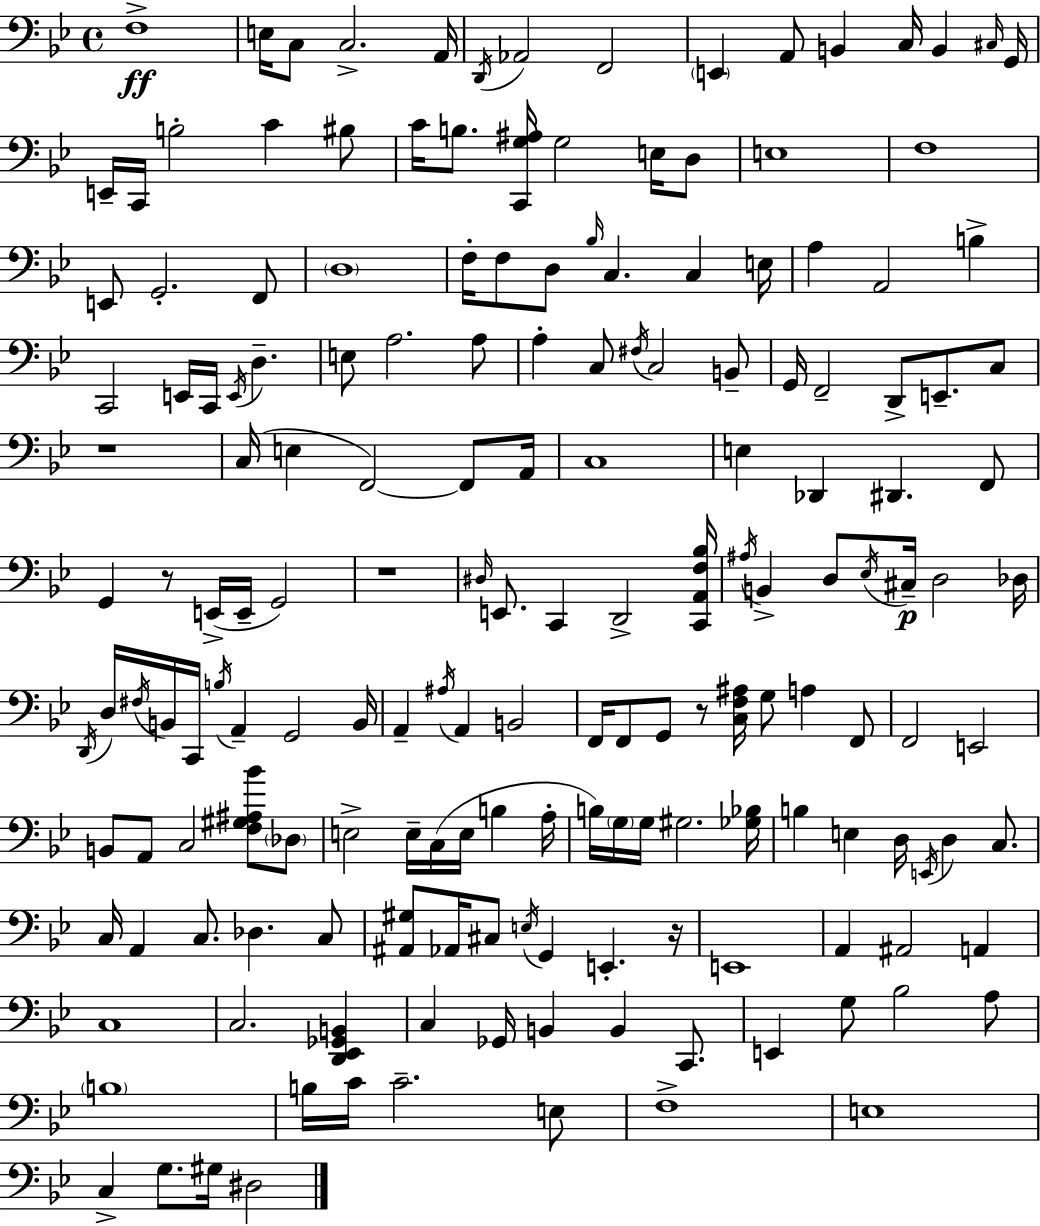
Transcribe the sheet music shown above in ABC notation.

X:1
T:
M:C
L:1/8
K:Bb clef=bass
!ff!!accent!F,8 | =E,/2 C, !accent!C,6 A,,/2 | {/D,,/2} _A,,4 F,,4 | =E,,2 A,, =B,,2 C,/2 =B,,2 {^C,/2} G,,/2 |
!tenuto!=E,,/2 C,,/2 .=B,4 C2 ^B, | C/2 =B,3/2 [C,,G,^A,]/2 G,4 =E,/2 D, | =E,8 | F,8 |
=E,, .G,,6 F,, | D,8 | .F,/2 F, D, {B,/2} C,3 C,2 =E,/2 | A,2 A,,4 !accent!=B,2 |
C,,4 =E,,/2 C,,/2 {/=E,,/2} !tenuto!D,3 | =E, A,6 A, | .A,2 C, {/^F,/2} C,4 !tenuto!=B,, | G,,/2 !tenuto!F,,4 !accent!D,, !tenuto!=E,,3/2 C, |
z8 | (C,/2 =E,2 F,,4-) F,, A,,/2 | C,8 | =E,2 _D,,2 ^D,,3 F,, |
G,,2 z (!accent!=E,,/2 !tenuto!=E,,/2 G,,4) | z8 | {^D,/2} =E,,3/2 C,,2 !accent!=D,,4 [C,,A,,F,B,]/2 | {/^A,/2} !accent!=B,,2 D, {/E,/2} !p!!tenuto!^C,/2 D,4 _D,/2 |
{/D,,/2} D,/2 {/^F,/2} =B,,/2 C,,/2 {/=B,/2} !tenuto!A,,2 G,,4 =B,,/2 | !tenuto!A,,2 {/^A,/2} =A,,2 =B,,4 | F,,/2 F,, G,, z [C,F,^A,]/2 G, =A,2 F,, | F,,4 =E,,4 |
=B,, A,, C,4 [F,^G,^A,_B] _D, | !accent!=E,4 !tenuto!=E,/2 (C,/2 =E,/2 =B,2 .A,/2 | =B,/2) G,/2 G,/2 ^G,6 [_G,_B,]/2 | =B,2 =E,2 D,/2 {/=E,,/2} D,2 C,3/2 |
C,/2 A,,2 C,3/2 _D,3 C, | [^A,,^G,] _A,,/2 ^C, {/=E,/2} =G,,2 .=E,,3 z/2 | =E,,8 | A,,2 ^A,,4 =A,,2 |
C,8 | C,6 [D,,E,,_G,,=B,,]2 | C,2 _G,,/2 =B,,2 =B,,2 C,,3/2 | =E,,2 G, B,4 A, |
=B,8 | =B,/2 C/2 !tenuto!C6 =E, | !accent!F,8 | =E,8 |
!accent!C,2 G,3/2 ^G,/2 ^D,4 |]